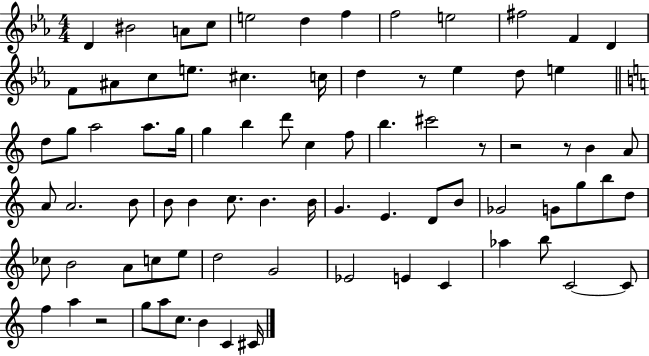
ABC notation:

X:1
T:
M:4/4
L:1/8
K:Eb
D2 ^B4 =A c | =e4 d2 f2 | f4 =e4 | ^f4 =F2 D2 |
F ^A c =e3/2 ^c3 =c/2 | d2 z e2 d =e2 ||
K:C
d g a4 a3/2 g/2 | g2 b2 d' c2 f | b3 ^c'4 z | z4 z B2 A |
A A6 B | B B2 c3/2 B3 B/2 | G3 E3 D B | _G4 =G =g b d |
_c B4 A =c e | d4 G4 | _E4 =E2 C2 | _a2 b C4- C |
f2 a2 z4 | g a c3/2 B2 C2 ^C/2 |]